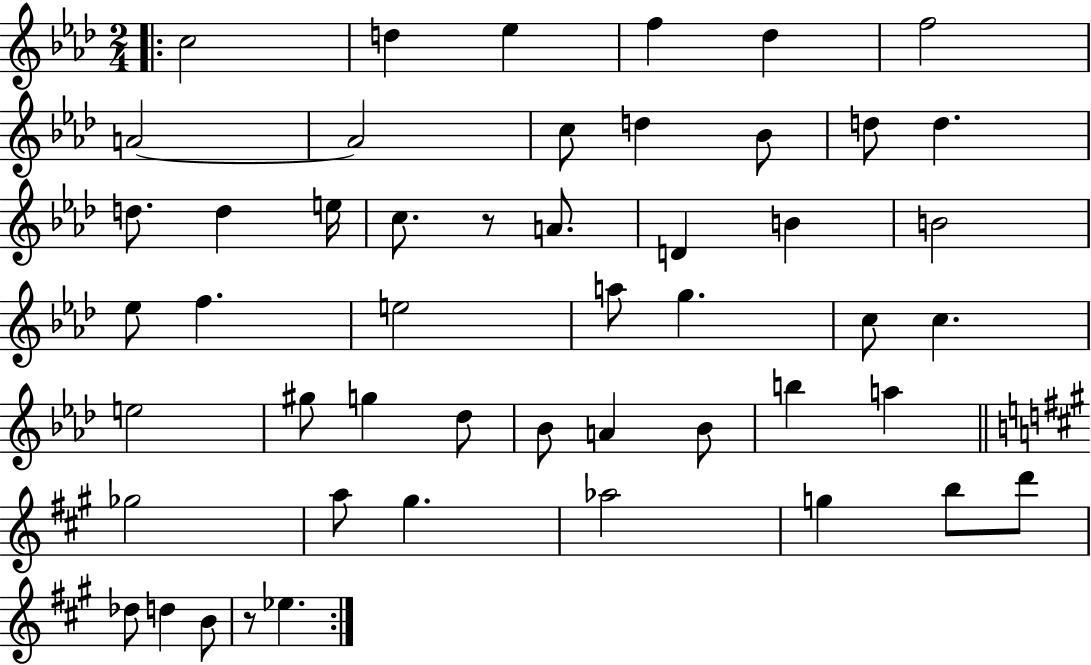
{
  \clef treble
  \numericTimeSignature
  \time 2/4
  \key aes \major
  \repeat volta 2 { \bar ".|:" c''2 | d''4 ees''4 | f''4 des''4 | f''2 | \break a'2~ | a'2 | c''8 d''4 bes'8 | d''8 d''4. | \break d''8. d''4 e''16 | c''8. r8 a'8. | d'4 b'4 | b'2 | \break ees''8 f''4. | e''2 | a''8 g''4. | c''8 c''4. | \break e''2 | gis''8 g''4 des''8 | bes'8 a'4 bes'8 | b''4 a''4 | \break \bar "||" \break \key a \major ges''2 | a''8 gis''4. | aes''2 | g''4 b''8 d'''8 | \break des''8 d''4 b'8 | r8 ees''4. | }
}